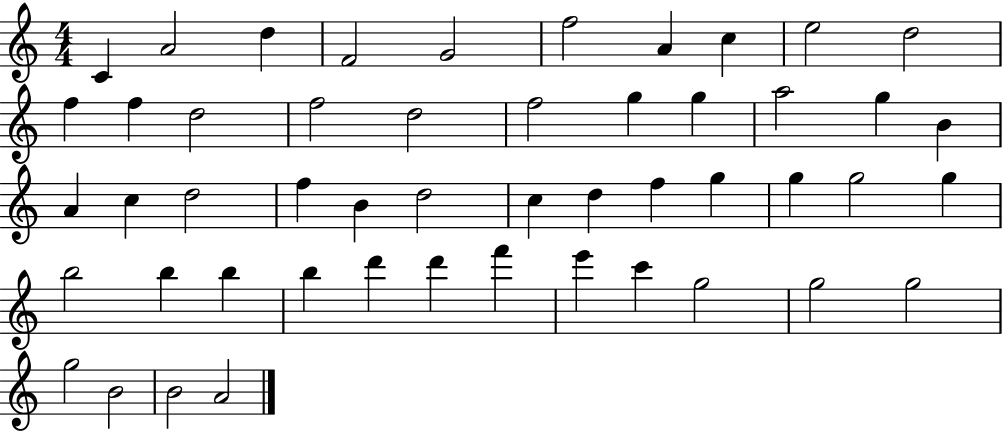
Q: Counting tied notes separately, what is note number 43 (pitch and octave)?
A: C6